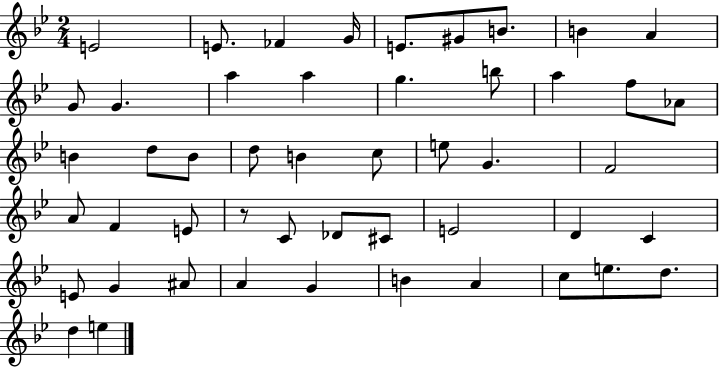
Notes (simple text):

E4/h E4/e. Fb4/q G4/s E4/e. G#4/e B4/e. B4/q A4/q G4/e G4/q. A5/q A5/q G5/q. B5/e A5/q F5/e Ab4/e B4/q D5/e B4/e D5/e B4/q C5/e E5/e G4/q. F4/h A4/e F4/q E4/e R/e C4/e Db4/e C#4/e E4/h D4/q C4/q E4/e G4/q A#4/e A4/q G4/q B4/q A4/q C5/e E5/e. D5/e. D5/q E5/q